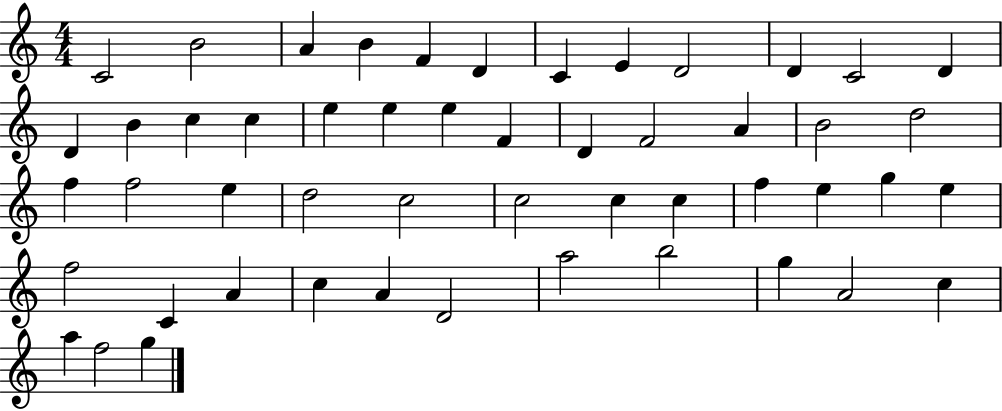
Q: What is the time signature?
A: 4/4